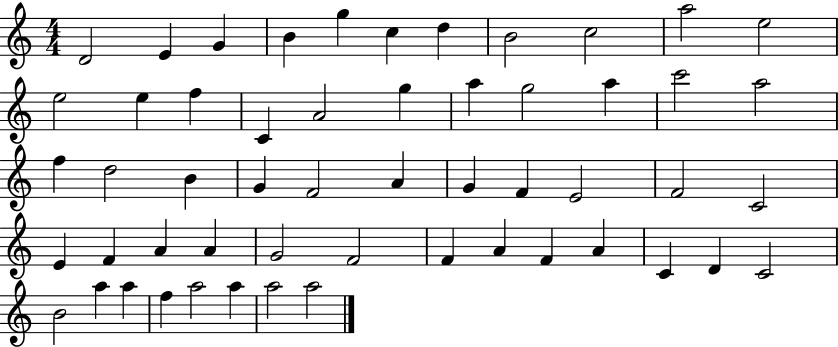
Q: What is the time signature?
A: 4/4